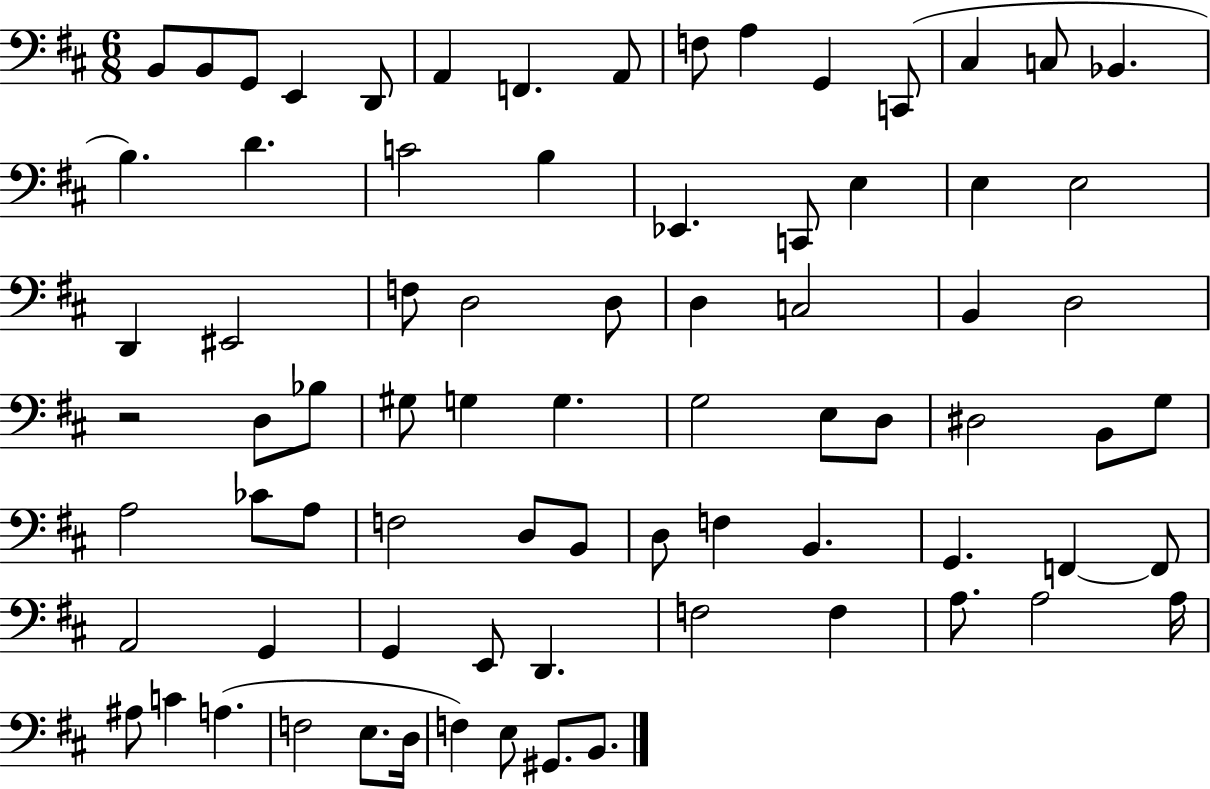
B2/e B2/e G2/e E2/q D2/e A2/q F2/q. A2/e F3/e A3/q G2/q C2/e C#3/q C3/e Bb2/q. B3/q. D4/q. C4/h B3/q Eb2/q. C2/e E3/q E3/q E3/h D2/q E#2/h F3/e D3/h D3/e D3/q C3/h B2/q D3/h R/h D3/e Bb3/e G#3/e G3/q G3/q. G3/h E3/e D3/e D#3/h B2/e G3/e A3/h Cb4/e A3/e F3/h D3/e B2/e D3/e F3/q B2/q. G2/q. F2/q F2/e A2/h G2/q G2/q E2/e D2/q. F3/h F3/q A3/e. A3/h A3/s A#3/e C4/q A3/q. F3/h E3/e. D3/s F3/q E3/e G#2/e. B2/e.